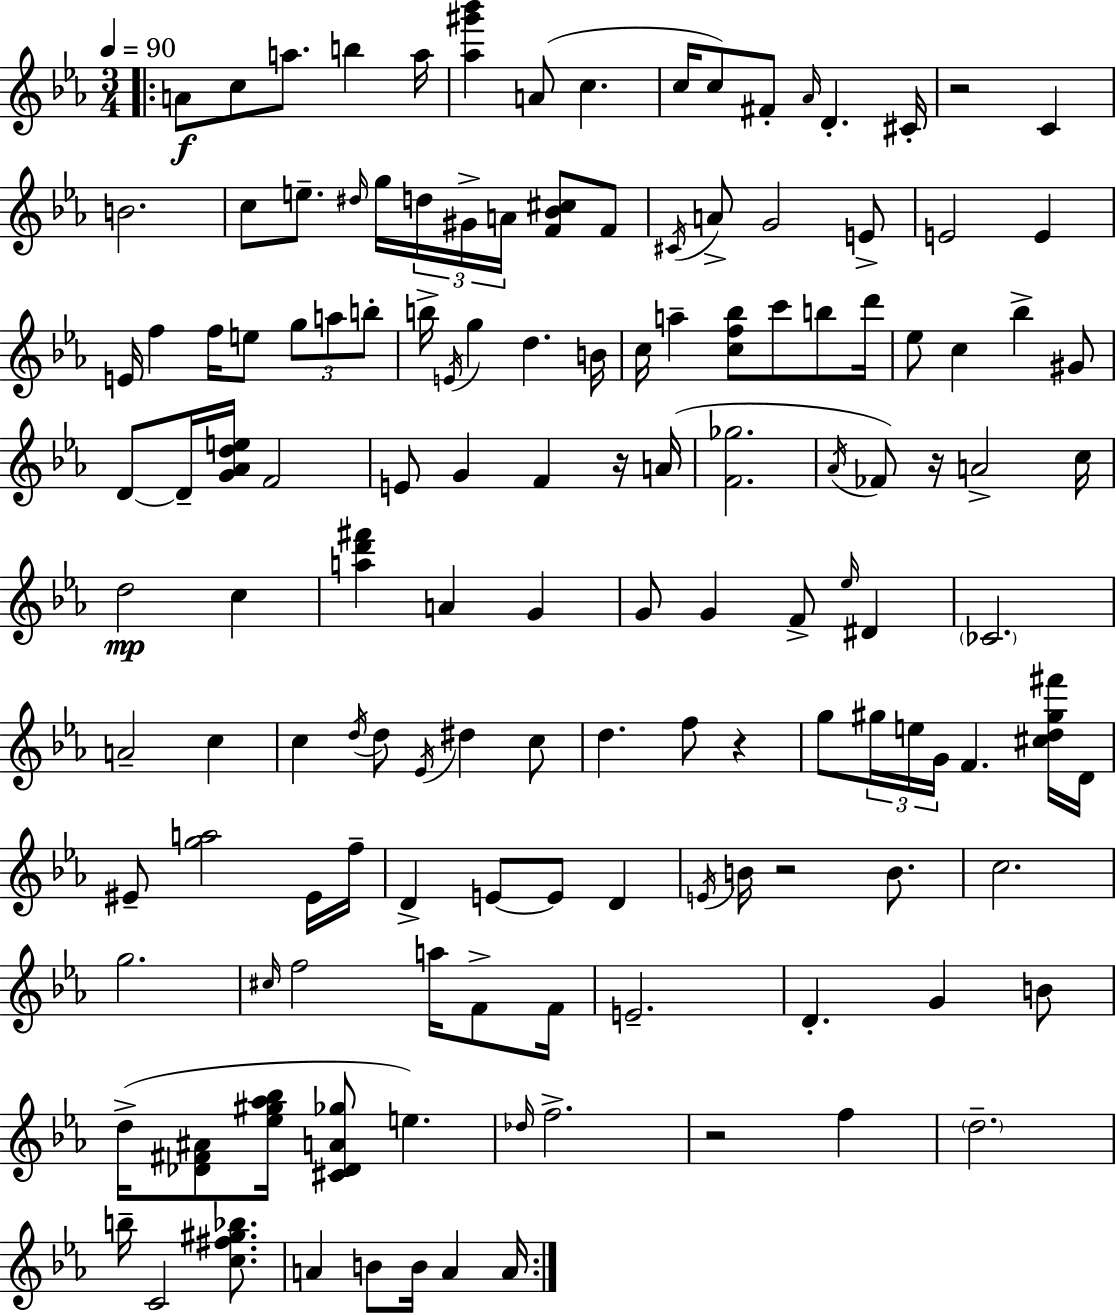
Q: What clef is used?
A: treble